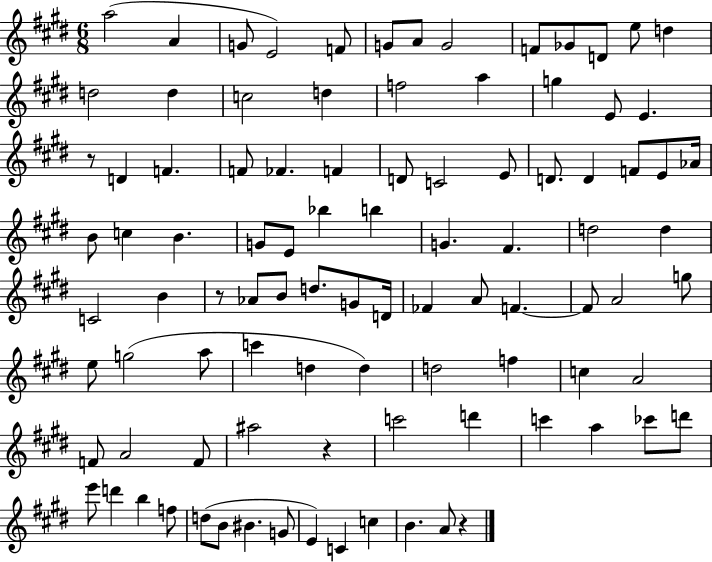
{
  \clef treble
  \numericTimeSignature
  \time 6/8
  \key e \major
  a''2( a'4 | g'8 e'2) f'8 | g'8 a'8 g'2 | f'8 ges'8 d'8 e''8 d''4 | \break d''2 d''4 | c''2 d''4 | f''2 a''4 | g''4 e'8 e'4. | \break r8 d'4 f'4. | f'8 fes'4. f'4 | d'8 c'2 e'8 | d'8. d'4 f'8 e'8 aes'16 | \break b'8 c''4 b'4. | g'8 e'8 bes''4 b''4 | g'4. fis'4. | d''2 d''4 | \break c'2 b'4 | r8 aes'8 b'8 d''8. g'8 d'16 | fes'4 a'8 f'4.~ | f'8 a'2 g''8 | \break e''8 g''2( a''8 | c'''4 d''4 d''4) | d''2 f''4 | c''4 a'2 | \break f'8 a'2 f'8 | ais''2 r4 | c'''2 d'''4 | c'''4 a''4 ces'''8 d'''8 | \break e'''8 d'''4 b''4 f''8 | d''8( b'8 bis'4. g'8 | e'4) c'4 c''4 | b'4. a'8 r4 | \break \bar "|."
}